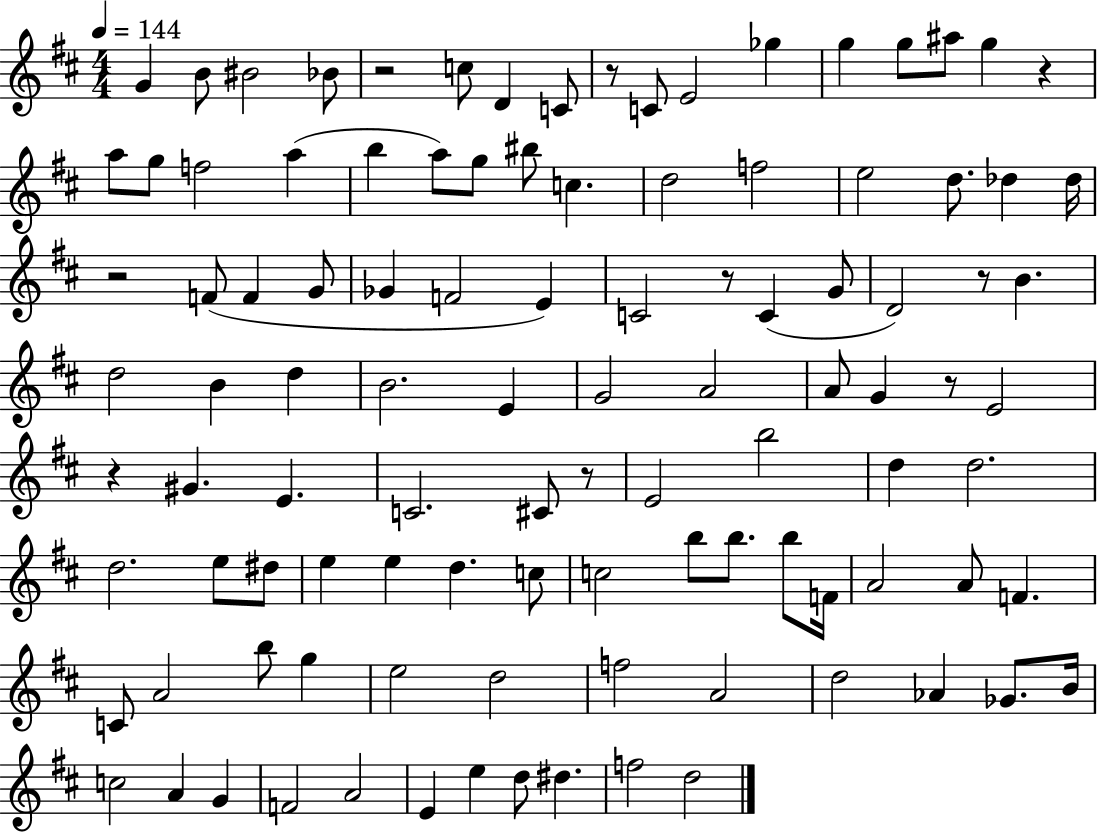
G4/q B4/e B#4/h Bb4/e R/h C5/e D4/q C4/e R/e C4/e E4/h Gb5/q G5/q G5/e A#5/e G5/q R/q A5/e G5/e F5/h A5/q B5/q A5/e G5/e B#5/e C5/q. D5/h F5/h E5/h D5/e. Db5/q Db5/s R/h F4/e F4/q G4/e Gb4/q F4/h E4/q C4/h R/e C4/q G4/e D4/h R/e B4/q. D5/h B4/q D5/q B4/h. E4/q G4/h A4/h A4/e G4/q R/e E4/h R/q G#4/q. E4/q. C4/h. C#4/e R/e E4/h B5/h D5/q D5/h. D5/h. E5/e D#5/e E5/q E5/q D5/q. C5/e C5/h B5/e B5/e. B5/e F4/s A4/h A4/e F4/q. C4/e A4/h B5/e G5/q E5/h D5/h F5/h A4/h D5/h Ab4/q Gb4/e. B4/s C5/h A4/q G4/q F4/h A4/h E4/q E5/q D5/e D#5/q. F5/h D5/h